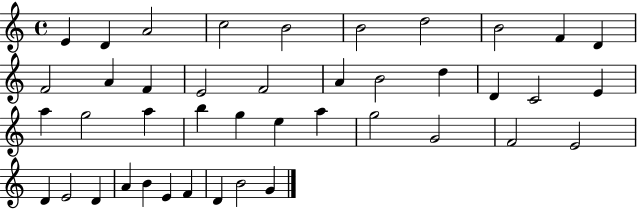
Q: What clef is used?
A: treble